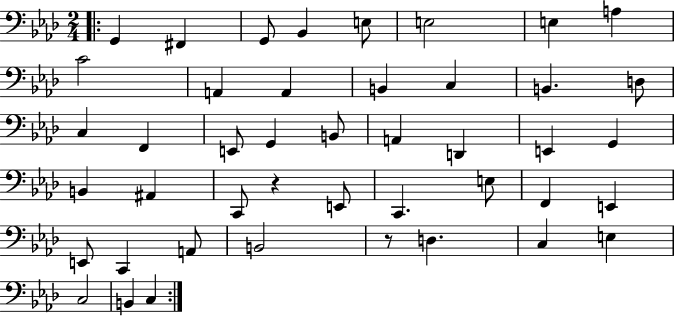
{
  \clef bass
  \numericTimeSignature
  \time 2/4
  \key aes \major
  \repeat volta 2 { \bar ".|:" g,4 fis,4 | g,8 bes,4 e8 | e2 | e4 a4 | \break c'2 | a,4 a,4 | b,4 c4 | b,4. d8 | \break c4 f,4 | e,8 g,4 b,8 | a,4 d,4 | e,4 g,4 | \break b,4 ais,4 | c,8 r4 e,8 | c,4. e8 | f,4 e,4 | \break e,8 c,4 a,8 | b,2 | r8 d4. | c4 e4 | \break c2 | b,4 c4 | }
}